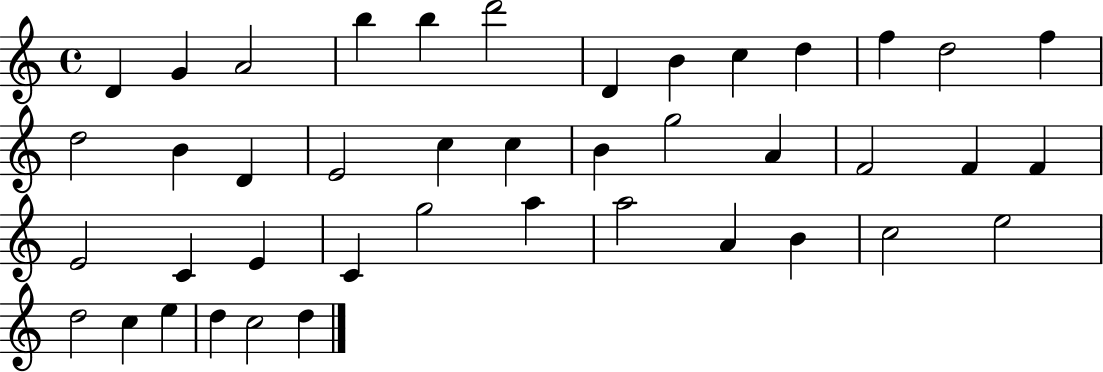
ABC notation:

X:1
T:
M:C
L:1/8
K:C
D2 G2 A4 | b2 b2 d'4 | D2 B2 c2 d2 | f2 d4 f2 |
d4 B2 D2 | E4 c2 c2 | B2 g4 A2 | F4 F2 F2 |
E4 C2 E2 | C2 g4 a2 | a4 A2 B2 | c4 e4 |
d4 c2 e2 | d2 c4 d2 |]